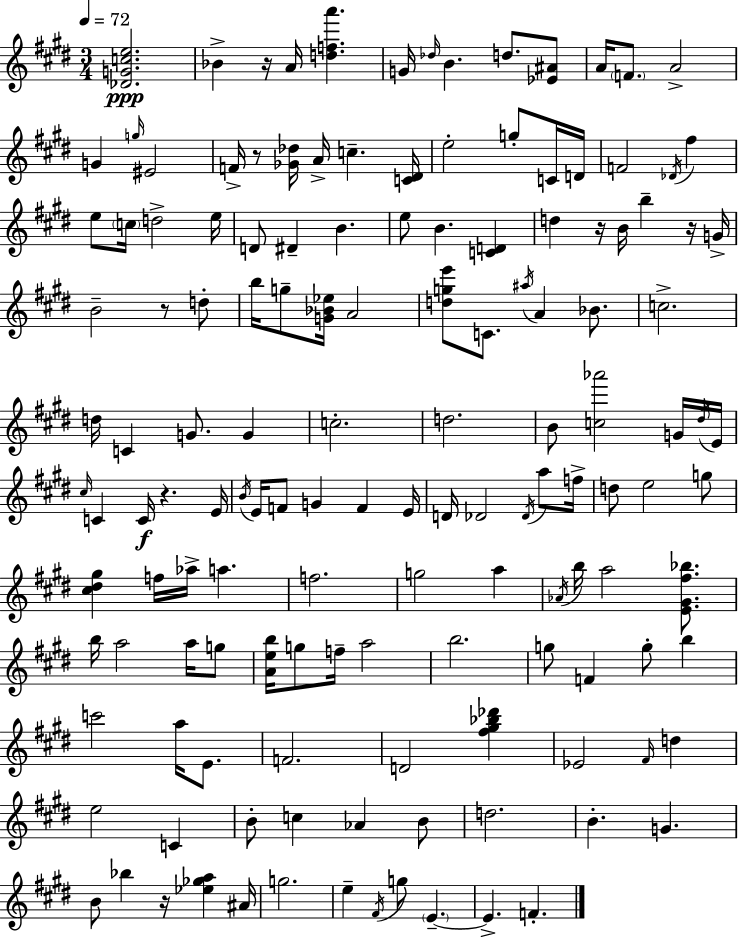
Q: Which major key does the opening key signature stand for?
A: E major